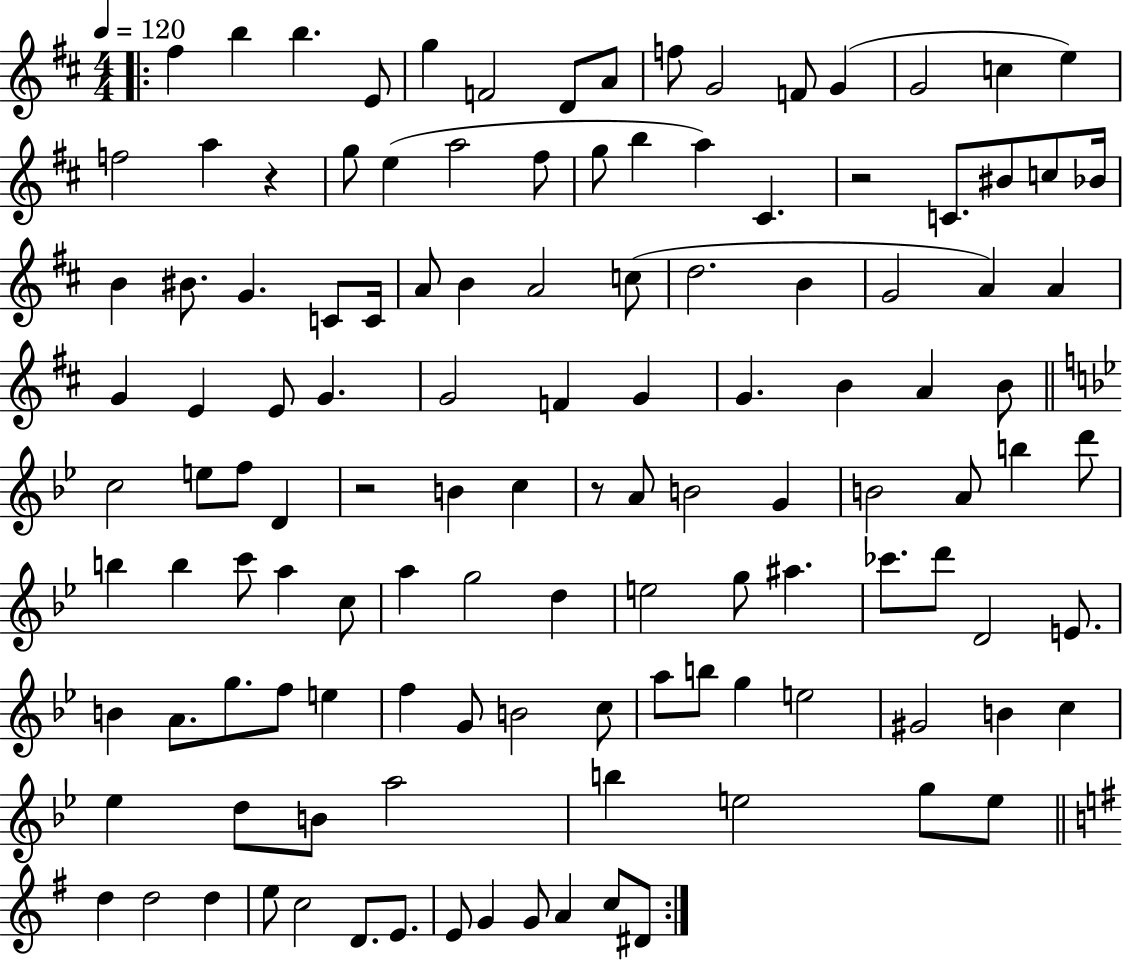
{
  \clef treble
  \numericTimeSignature
  \time 4/4
  \key d \major
  \tempo 4 = 120
  \repeat volta 2 { \bar ".|:" fis''4 b''4 b''4. e'8 | g''4 f'2 d'8 a'8 | f''8 g'2 f'8 g'4( | g'2 c''4 e''4) | \break f''2 a''4 r4 | g''8 e''4( a''2 fis''8 | g''8 b''4 a''4) cis'4. | r2 c'8. bis'8 c''8 bes'16 | \break b'4 bis'8. g'4. c'8 c'16 | a'8 b'4 a'2 c''8( | d''2. b'4 | g'2 a'4) a'4 | \break g'4 e'4 e'8 g'4. | g'2 f'4 g'4 | g'4. b'4 a'4 b'8 | \bar "||" \break \key g \minor c''2 e''8 f''8 d'4 | r2 b'4 c''4 | r8 a'8 b'2 g'4 | b'2 a'8 b''4 d'''8 | \break b''4 b''4 c'''8 a''4 c''8 | a''4 g''2 d''4 | e''2 g''8 ais''4. | ces'''8. d'''8 d'2 e'8. | \break b'4 a'8. g''8. f''8 e''4 | f''4 g'8 b'2 c''8 | a''8 b''8 g''4 e''2 | gis'2 b'4 c''4 | \break ees''4 d''8 b'8 a''2 | b''4 e''2 g''8 e''8 | \bar "||" \break \key g \major d''4 d''2 d''4 | e''8 c''2 d'8. e'8. | e'8 g'4 g'8 a'4 c''8 dis'8 | }
}